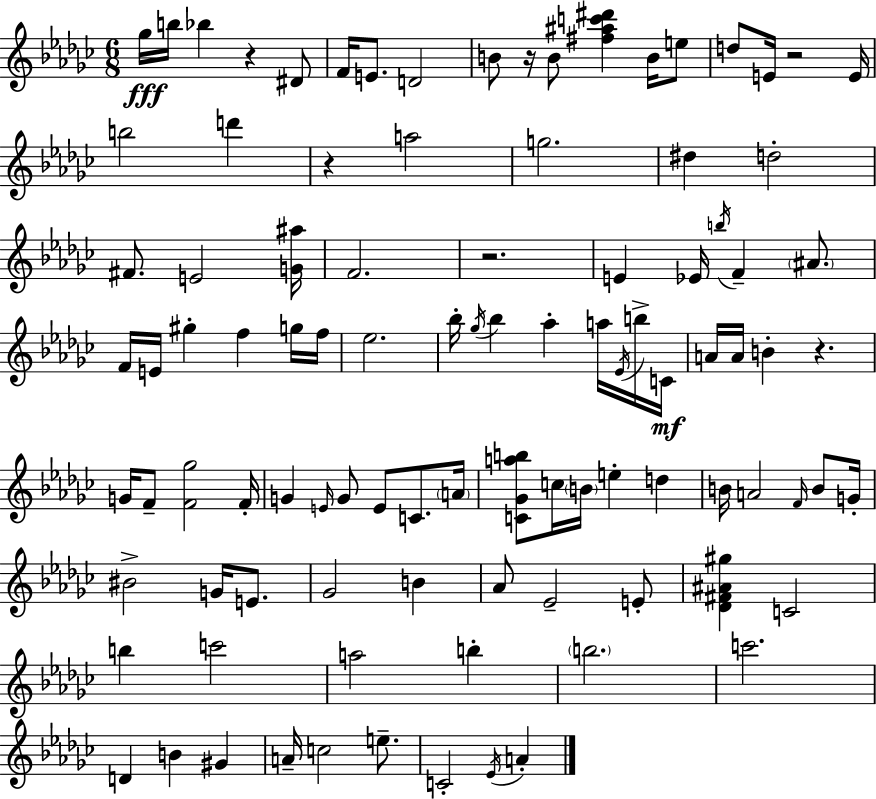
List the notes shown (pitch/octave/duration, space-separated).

Gb5/s B5/s Bb5/q R/q D#4/e F4/s E4/e. D4/h B4/e R/s B4/e [F#5,A#5,C6,D#6]/q B4/s E5/e D5/e E4/s R/h E4/s B5/h D6/q R/q A5/h G5/h. D#5/q D5/h F#4/e. E4/h [G4,A#5]/s F4/h. R/h. E4/q Eb4/s {B5/s} F4/q A#4/e. F4/s E4/s G#5/q F5/q G5/s F5/s Eb5/h. Bb5/s {Gb5/s} Bb5/q Ab5/q A5/s {Eb4/s} B5/s C4/s A4/s A4/s B4/q R/q. G4/s F4/e [F4,Gb5]/h F4/s G4/q {E4/s} G4/e E4/e C4/e. A4/s [C4,Gb4,A5,B5]/e C5/s B4/s E5/q D5/q B4/s A4/h {F4/s} B4/e G4/s B#4/h G4/s E4/e. Gb4/h B4/q Ab4/e Eb4/h E4/e [Db4,F#4,A#4,G#5]/q C4/h B5/q C6/h A5/h B5/q B5/h. C6/h. D4/q B4/q G#4/q A4/s C5/h E5/e. C4/h {Eb4/s} A4/q